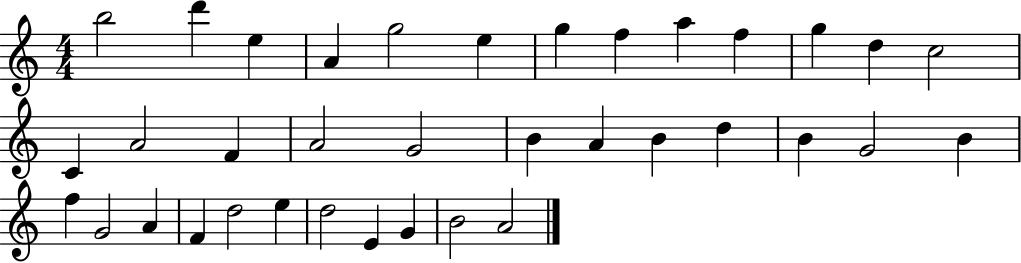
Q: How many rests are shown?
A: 0